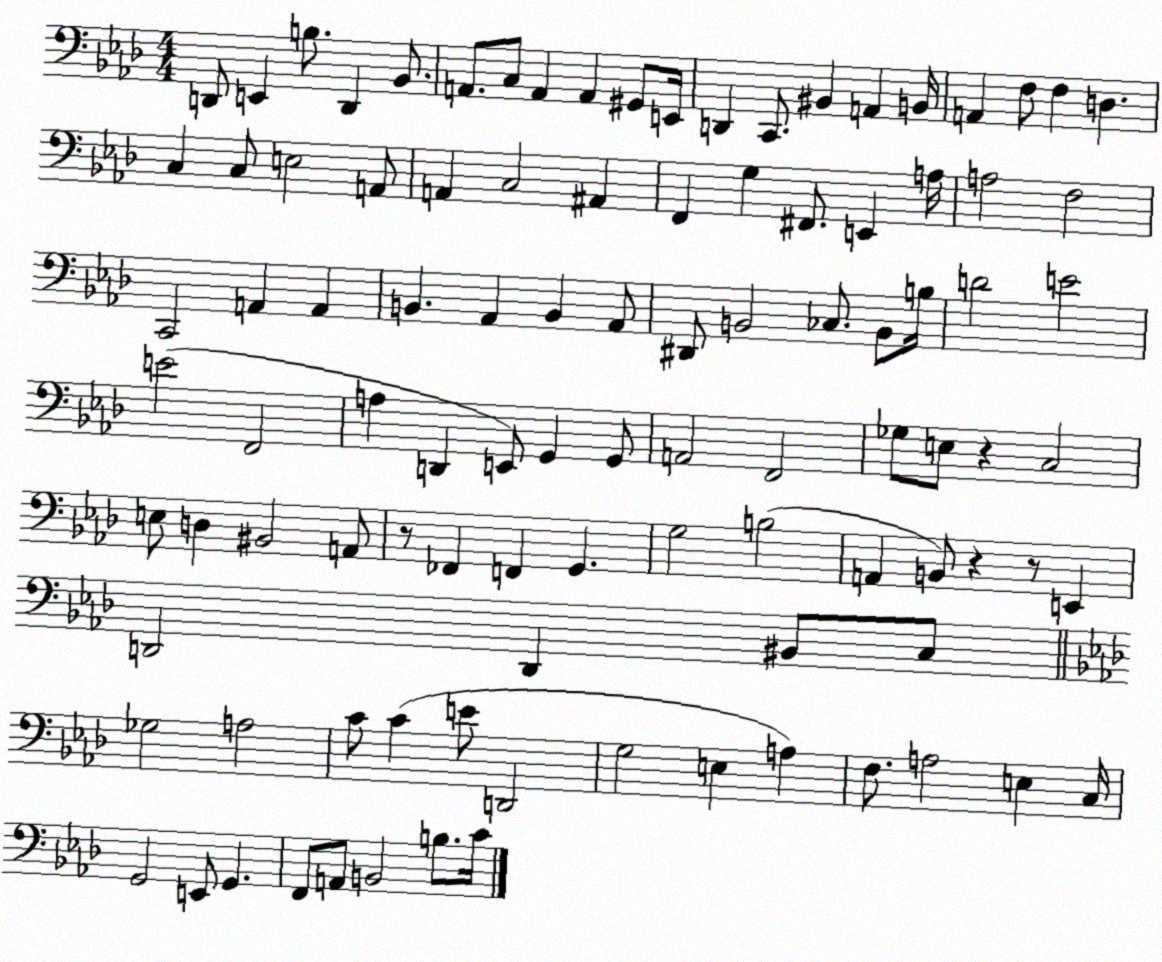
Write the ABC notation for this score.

X:1
T:
M:4/4
L:1/8
K:Ab clef=bass
=D,, =E,,2 =B,3/2 =D,,2 _B,,3/2 | =A,,3/2 C, =A,,2 =A,,2 ^G,, =E,,/2 | =D,,2 C,,3/2 ^B,,2 =A,,2 =B,,/2 | =A,,2 F, F,2 =D,3 |
C,2 C, =E,4 =A,, | =A,,2 C,4 ^A,,2 | F,,2 G,2 ^F,,3/2 =E,,2 =A,/2 | =A,4 F,4 |
C,,4 =A,,2 =A,,2 | =B,,3 A,,2 =B,,2 A,, | ^D,, =B,,4 _C,3/2 =B,, =B,/2 | =D4 =E4 |
(=E4 F,,4 | =A,2 =D,,2 =E,,) G,,2 G,, | =A,,4 F,,4 | _G, =E, z2 C,4 |
=E, =D,2 ^B,,4 =A,, | z _F,,2 =F,,2 G,,3 | G,4 (=B,4 | =A,,2 =B,,) z2 z =E,,2 |
=D,,4 =D,,2 ^B,, C, ||
K:Ab clef=bass
_G,4 =A,4 | C (C2 =E =D,,4 | G,4 =E,2 =A,2) | F,3/2 =A,4 =E,2 C,/2 |
G,,4 =E,, G,,3 | F,, =A,, =B,,4 =B,3/2 C/2 |]